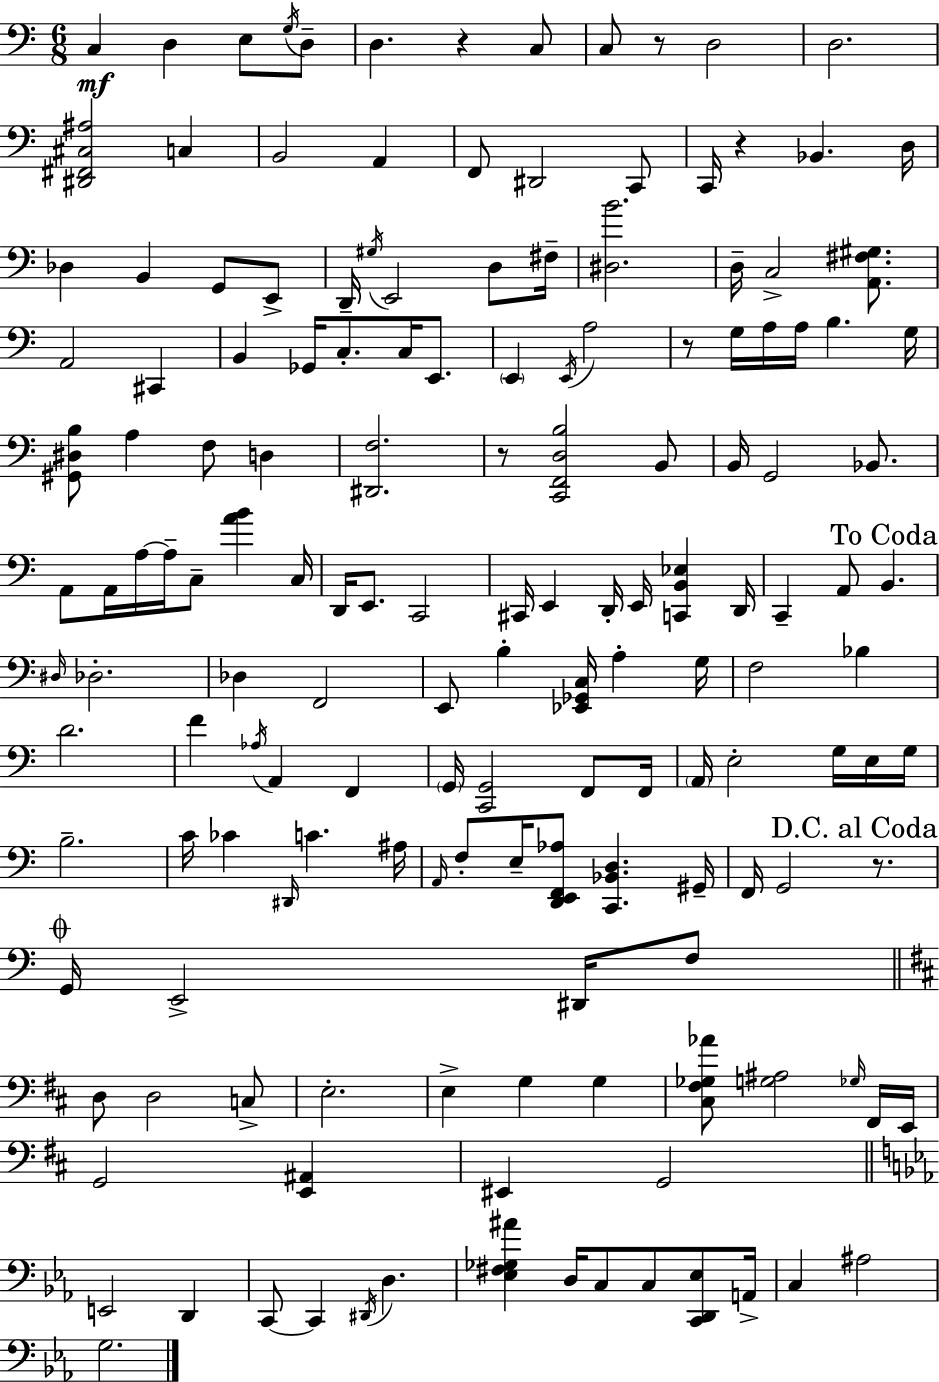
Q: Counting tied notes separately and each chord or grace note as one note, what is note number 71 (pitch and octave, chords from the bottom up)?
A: D2